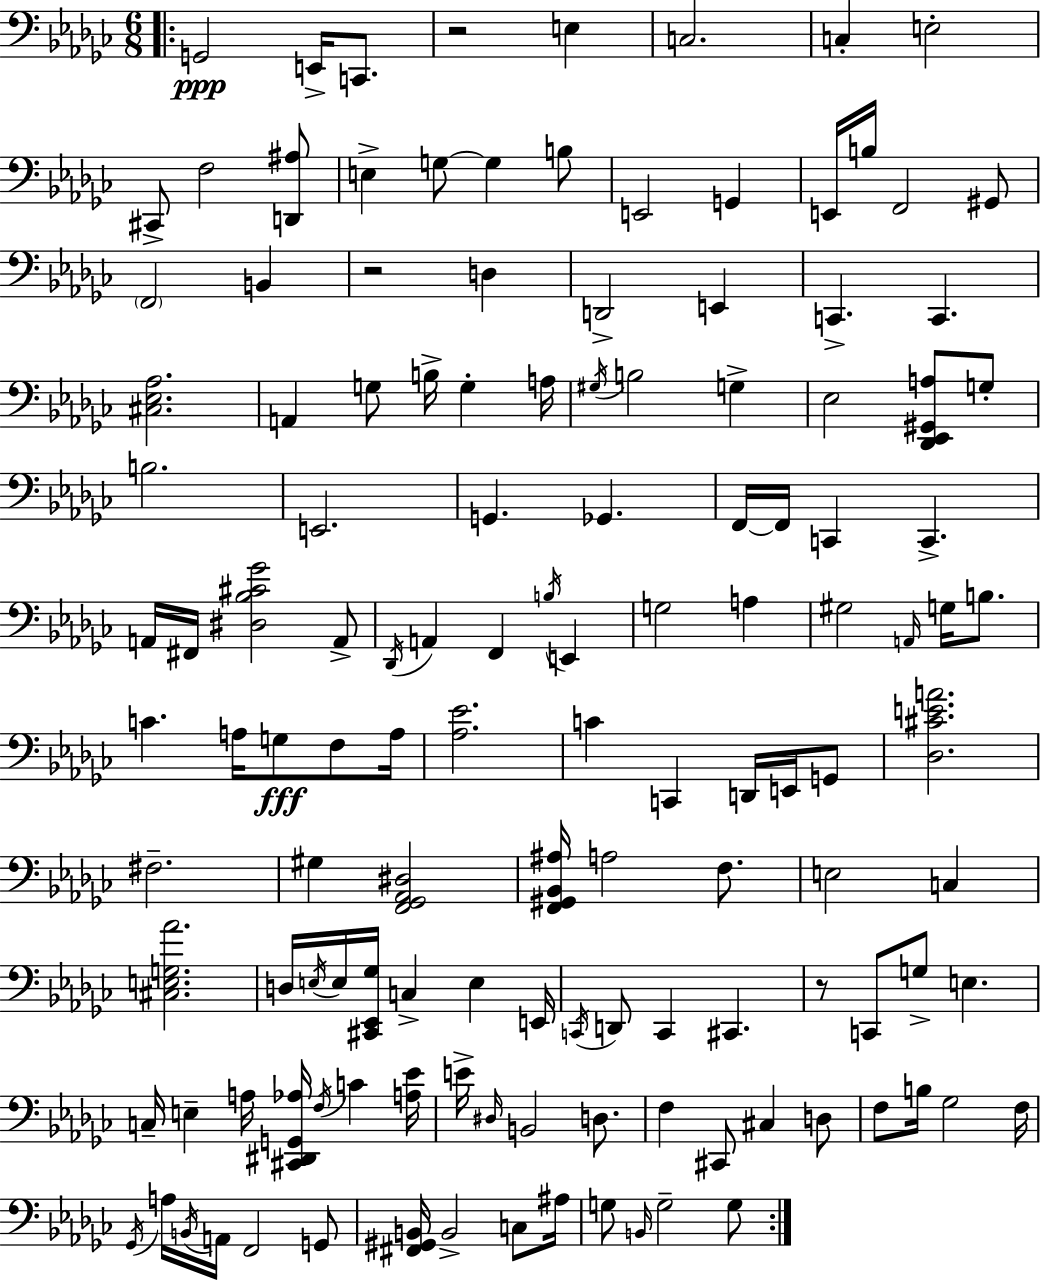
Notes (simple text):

G2/h E2/s C2/e. R/h E3/q C3/h. C3/q E3/h C#2/e F3/h [D2,A#3]/e E3/q G3/e G3/q B3/e E2/h G2/q E2/s B3/s F2/h G#2/e F2/h B2/q R/h D3/q D2/h E2/q C2/q. C2/q. [C#3,Eb3,Ab3]/h. A2/q G3/e B3/s G3/q A3/s {G#3/s} B3/h G3/q Eb3/h [Db2,Eb2,G#2,A3]/e G3/e B3/h. E2/h. G2/q. Gb2/q. F2/s F2/s C2/q C2/q. A2/s F#2/s [D#3,Bb3,C#4,Gb4]/h A2/e {Db2/s} A2/q F2/q {B3/s} E2/q G3/h A3/q G#3/h {A2/s} G3/s B3/e. C4/q. A3/s G3/e F3/e A3/s [Ab3,Eb4]/h. C4/q C2/q D2/s E2/s G2/e [Db3,C#4,E4,A4]/h. F#3/h. G#3/q [F2,Gb2,Ab2,D#3]/h [F2,G#2,Bb2,A#3]/s A3/h F3/e. E3/h C3/q [C#3,E3,G3,Ab4]/h. D3/s {E3/s} E3/s [C#2,Eb2,Gb3]/s C3/q E3/q E2/s {C2/s} D2/e C2/q C#2/q. R/e C2/e G3/e E3/q. C3/s E3/q A3/s [C#2,D#2,G2,Ab3]/s {F3/s} C4/q [A3,Eb4]/s E4/s {D#3/s} B2/h D3/e. F3/q C#2/e C#3/q D3/e F3/e B3/s Gb3/h F3/s {Gb2/s} A3/s {B2/s} A2/s F2/h G2/e [F#2,G#2,B2]/s B2/h C3/e A#3/s G3/e {B2/s} G3/h G3/e